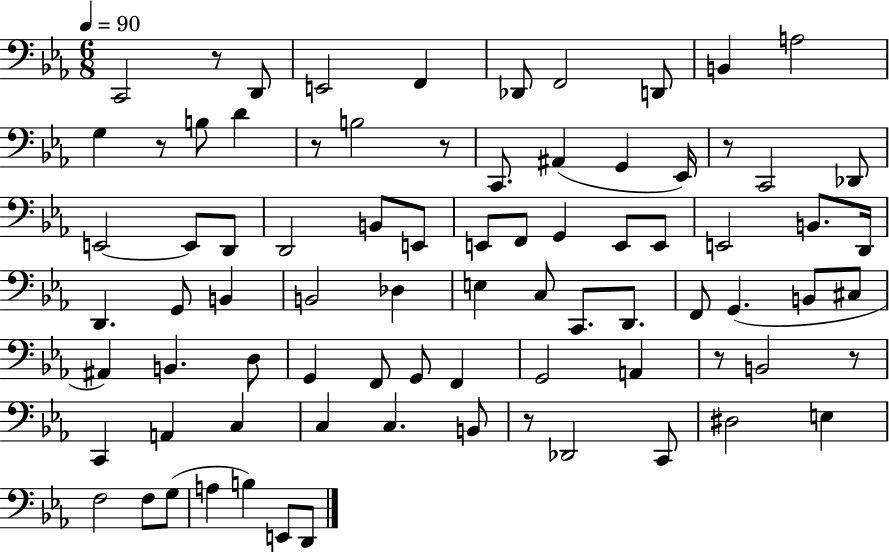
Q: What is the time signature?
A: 6/8